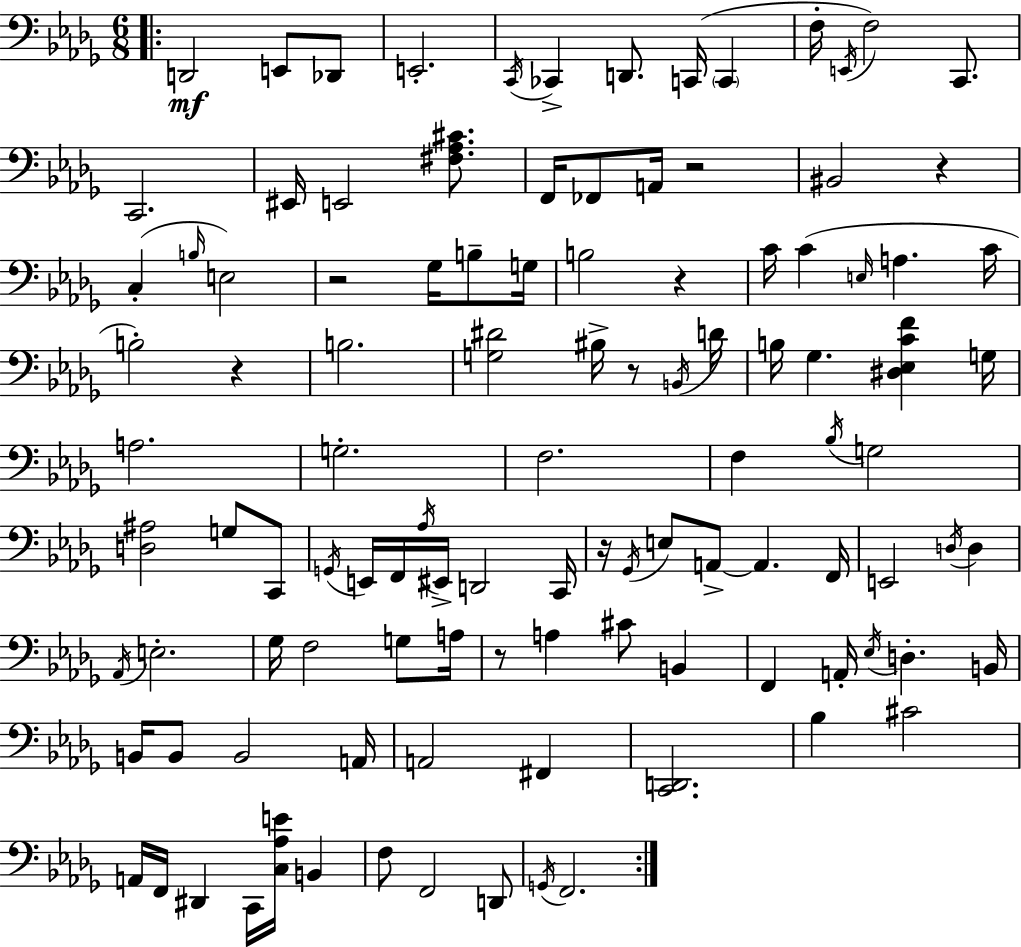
{
  \clef bass
  \numericTimeSignature
  \time 6/8
  \key bes \minor
  \repeat volta 2 { \bar ".|:" d,2\mf e,8 des,8 | e,2.-. | \acciaccatura { c,16 } ces,4-> d,8. c,16( \parenthesize c,4 | f16-. \acciaccatura { e,16 } f2) c,8. | \break c,2. | eis,16 e,2 <fis aes cis'>8. | f,16 fes,8 a,16 r2 | bis,2 r4 | \break c4-.( \grace { b16 } e2) | r2 ges16 b8-- g16 | b2 r4 | c'16 c'4( \grace { e16 } a4. c'16 | \break b2-.) r4 | b2. | <g dis'>2 bis16-> r8 \acciaccatura { b,16 } d'16 | b16 ges4. <dis ees c' f'>4 g16 | \break a2. | g2.-. | f2. | f4 \acciaccatura { bes16 } g2 | \break <d ais>2 g8 c,8 | \acciaccatura { g,16 } e,16 f,16 \acciaccatura { aes16 } eis,16-> d,2 c,16 | r16 \acciaccatura { ges,16 } e8 a,8->~ a,4. f,16 | e,2 \acciaccatura { d16 } d4 | \break \acciaccatura { aes,16 } e2.-. | ges16 f2 g8 a16 | r8 a4 cis'8 b,4 | f,4 a,16-. \acciaccatura { ees16 } d4.-. b,16 | \break b,16 b,8 b,2 a,16 | a,2 fis,4 | <c, d,>2. | bes4 cis'2 | \break a,16 f,16 dis,4 c,16 <c aes e'>16 b,4 | f8 f,2 d,8 | \acciaccatura { g,16 } f,2. | }
}